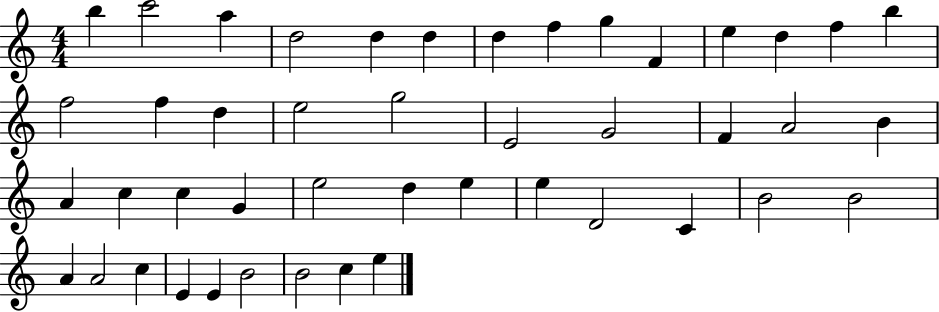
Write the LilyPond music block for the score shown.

{
  \clef treble
  \numericTimeSignature
  \time 4/4
  \key c \major
  b''4 c'''2 a''4 | d''2 d''4 d''4 | d''4 f''4 g''4 f'4 | e''4 d''4 f''4 b''4 | \break f''2 f''4 d''4 | e''2 g''2 | e'2 g'2 | f'4 a'2 b'4 | \break a'4 c''4 c''4 g'4 | e''2 d''4 e''4 | e''4 d'2 c'4 | b'2 b'2 | \break a'4 a'2 c''4 | e'4 e'4 b'2 | b'2 c''4 e''4 | \bar "|."
}